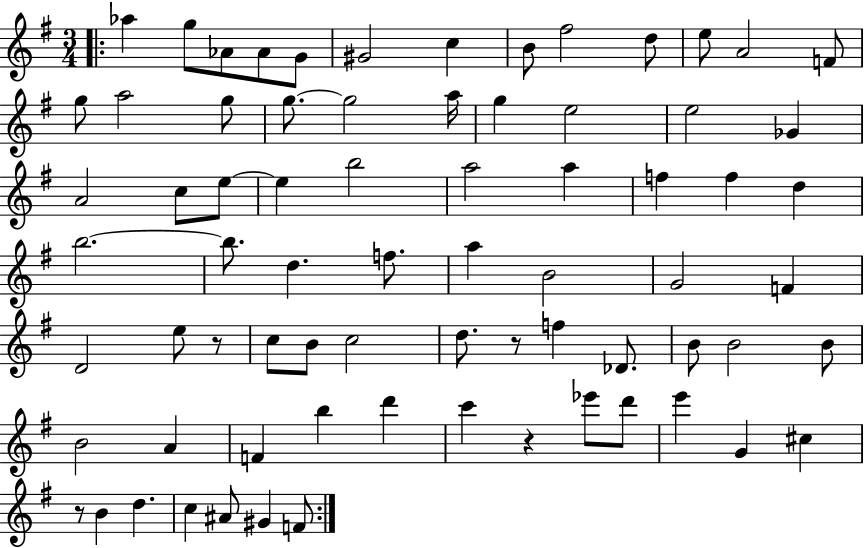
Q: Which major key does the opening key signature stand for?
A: G major